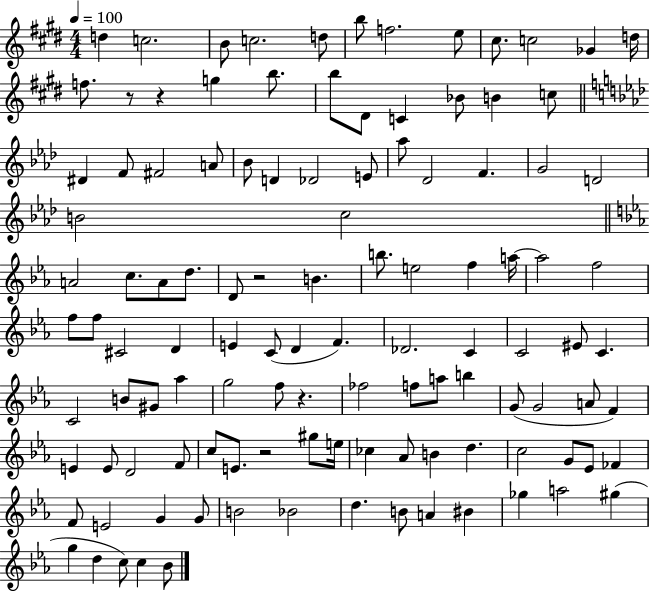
X:1
T:
M:4/4
L:1/8
Q:1/4=100
K:E
=d2 =c6 | B =c6 =d | b =f6 e | c3/2 =c4 _G2 =d/2 |
=f3/2 z z2 =g2 b3/2 | b D =C2 _B =B2 =c ||
K:Ab
^D2 F ^F4 =A | B =D2 _D4 =E | a D4 F3 | G4 =D4 |
=B4 c4 ||
K:Eb
=A4 c3/2 =A d3/2 | D z4 =B3 | =b3/2 =e4 f2 =a/2- | =a4 f4 |
f f ^C4 D2 | =E2 (C D2 F3) | _D6 C2 | C4 ^E C3 |
C4 =B ^G a2 | g4 f z3 | _f4 =f =a =b2 | (G G4 =A F2) |
=E2 =E D4 F | c =E3/2 z4 ^g =e/2 | _c2 A =B2 d3 | c4 G E _F2 |
F =E4 G2 G | =B4 _B4 | d3 =B =A2 ^B2 | _g2 =a4 (^g2 |
g2 d2 c) c2 B |]